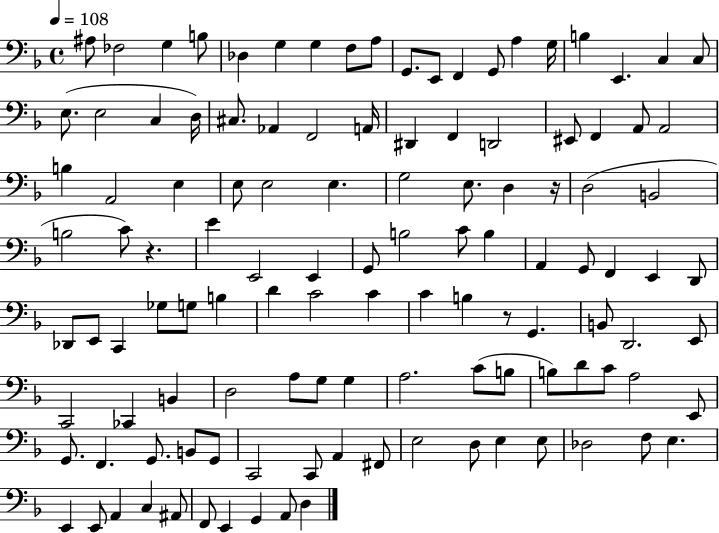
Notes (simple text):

A#3/e Fb3/h G3/q B3/e Db3/q G3/q G3/q F3/e A3/e G2/e. E2/e F2/q G2/e A3/q G3/s B3/q E2/q. C3/q C3/e E3/e. E3/h C3/q D3/s C#3/e. Ab2/q F2/h A2/s D#2/q F2/q D2/h E#2/e F2/q A2/e A2/h B3/q A2/h E3/q E3/e E3/h E3/q. G3/h E3/e. D3/q R/s D3/h B2/h B3/h C4/e R/q. E4/q E2/h E2/q G2/e B3/h C4/e B3/q A2/q G2/e F2/q E2/q D2/e Db2/e E2/e C2/q Gb3/e G3/e B3/q D4/q C4/h C4/q C4/q B3/q R/e G2/q. B2/e D2/h. E2/e C2/h Cb2/q B2/q D3/h A3/e G3/e G3/q A3/h. C4/e B3/e B3/e D4/e C4/e A3/h E2/e G2/e. F2/q. G2/e. B2/e G2/e C2/h C2/e A2/q F#2/e E3/h D3/e E3/q E3/e Db3/h F3/e E3/q. E2/q E2/e A2/q C3/q A#2/e F2/e E2/q G2/q A2/e D3/q